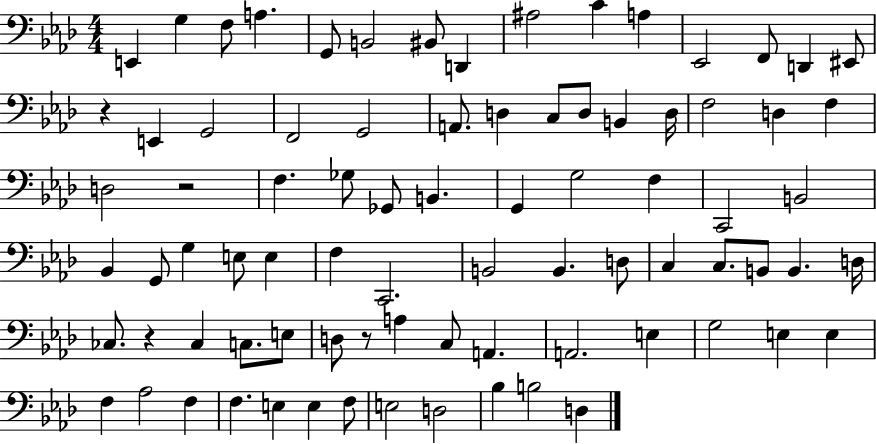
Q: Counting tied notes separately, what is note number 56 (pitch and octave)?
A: C3